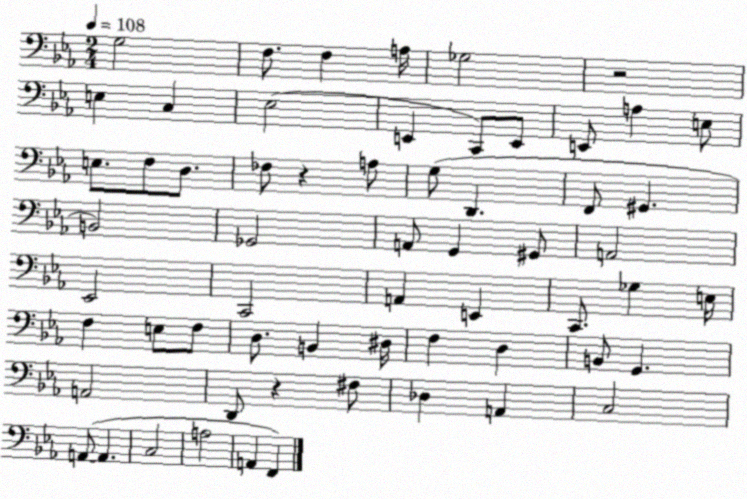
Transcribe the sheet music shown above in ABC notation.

X:1
T:
M:2/4
L:1/8
Q:1/4=108
K:Eb clef=bass
G,4 | F,3/2 F,2 =A,/2 | _G,4 | z4 |
=E,2 C,2 | (E,4 | =E,,2 C,,) =E,, | =E,, =A,2 =E, |
=E,3/2 F, D,3/2 | _F, z2 =A, | (G, D,,3 | F,, ^G,,3 |
=B,,4) | _G,,4 | =A,, G,,2 ^G,, | =A,,4 |
E,,4 | C,,4 | =A,,2 =E,,2 | C,,3/2 _G,2 =E,/2 |
F,2 =E, F, | D,3/2 =B,,2 ^D,/2 | F,2 D,2 | =B,, G,,3 |
=A,,4 | D,, z2 ^F, | _D,2 =A,,2 | C,4 |
(=A,,- =A,,3 | C,4 | =A,4 | =A,,2 F,,2) |]